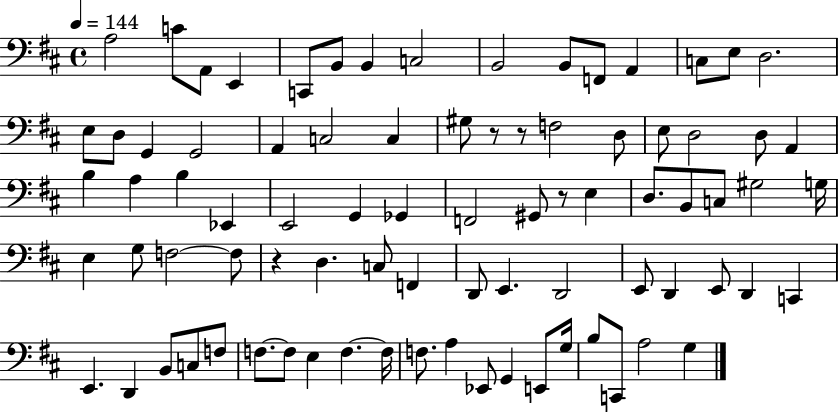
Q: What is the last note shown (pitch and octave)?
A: G3